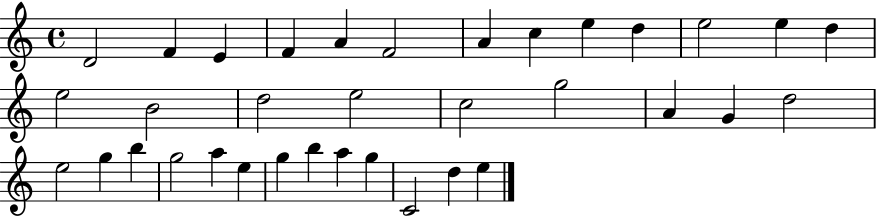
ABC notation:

X:1
T:
M:C
L:1/8
K:C
D4 F2 E2 | F2 A2 F4 | A2 c2 e2 d2 | e4 e2 d2 |
e4 B4 | d4 e4 | c4 g4 | A2 G2 d4 |
e4 g2 b2 | g4 a2 e2 | g2 b2 a2 g2 | C4 d2 e2 |]